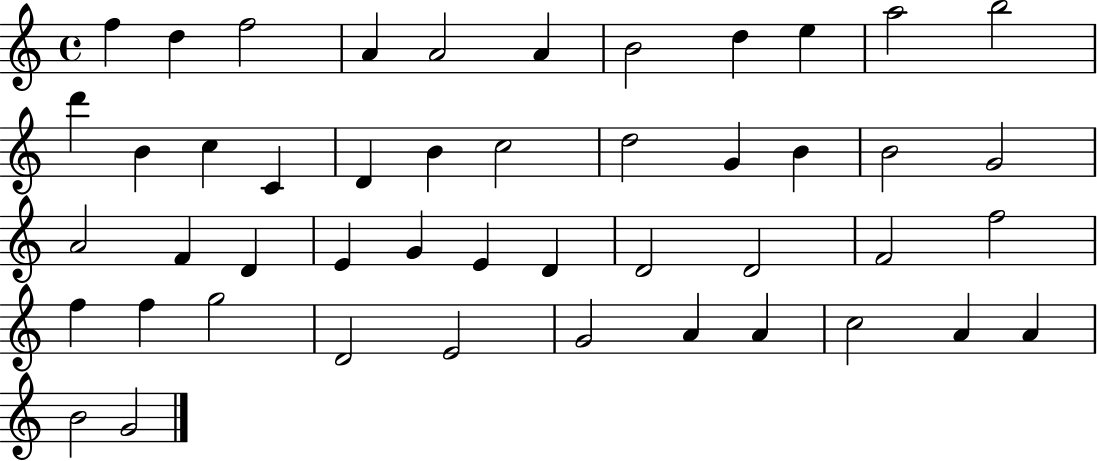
F5/q D5/q F5/h A4/q A4/h A4/q B4/h D5/q E5/q A5/h B5/h D6/q B4/q C5/q C4/q D4/q B4/q C5/h D5/h G4/q B4/q B4/h G4/h A4/h F4/q D4/q E4/q G4/q E4/q D4/q D4/h D4/h F4/h F5/h F5/q F5/q G5/h D4/h E4/h G4/h A4/q A4/q C5/h A4/q A4/q B4/h G4/h